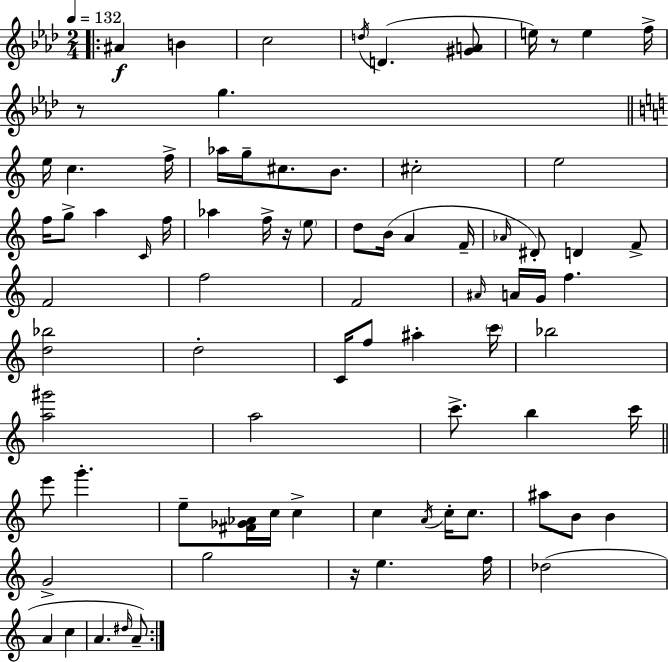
{
  \clef treble
  \numericTimeSignature
  \time 2/4
  \key aes \major
  \tempo 4 = 132
  \repeat volta 2 { \bar ".|:" ais'4\f b'4 | c''2 | \acciaccatura { d''16 } d'4.( <gis' a'>8 | e''16) r8 e''4 f''16-> | \break r8 g''4. | \bar "||" \break \key a \minor e''16 c''4. f''16-> | aes''16 g''16-- cis''8. b'8. | cis''2-. | e''2 | \break f''16 g''8-> a''4 \grace { c'16 } f''16 | aes''4 f''16-> r16 \parenthesize e''8 | d''8 b'16( a'4 f'16-- | \grace { aes'16 }) dis'8-. d'4 f'8-> | \break f'2 | f''2 | f'2 | \grace { ais'16 } a'16 g'16 f''4. | \break <d'' bes''>2 | d''2-. | c'16 f''8 ais''4-. \parenthesize c'''16 | bes''2 | \break <a'' gis'''>2 | a''2 | c'''8.-> b''4 c'''16 | \bar "||" \break \key c \major e'''8 g'''4.-. | e''8-- <fis' ges' aes'>16 c''16 c''4-> | c''4 \acciaccatura { a'16 } c''16-. c''8. | ais''8 b'8 b'4 | \break g'2-> | g''2 | r16 e''4. f''16 | des''2( | \break a'4 c''4 | a'4. \grace { dis''16 }) a'8-- | }
}